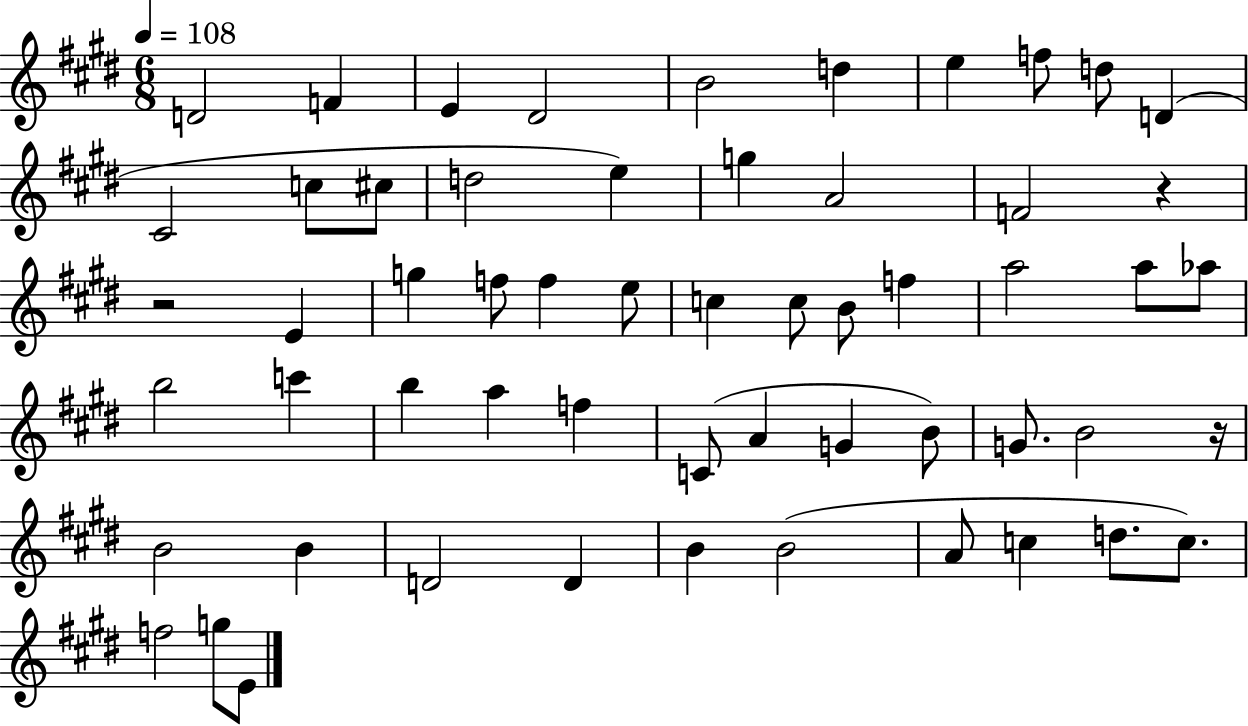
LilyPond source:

{
  \clef treble
  \numericTimeSignature
  \time 6/8
  \key e \major
  \tempo 4 = 108
  d'2 f'4 | e'4 dis'2 | b'2 d''4 | e''4 f''8 d''8 d'4( | \break cis'2 c''8 cis''8 | d''2 e''4) | g''4 a'2 | f'2 r4 | \break r2 e'4 | g''4 f''8 f''4 e''8 | c''4 c''8 b'8 f''4 | a''2 a''8 aes''8 | \break b''2 c'''4 | b''4 a''4 f''4 | c'8( a'4 g'4 b'8) | g'8. b'2 r16 | \break b'2 b'4 | d'2 d'4 | b'4 b'2( | a'8 c''4 d''8. c''8.) | \break f''2 g''8 e'8 | \bar "|."
}